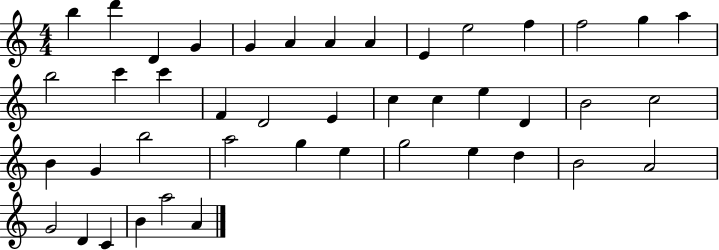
B5/q D6/q D4/q G4/q G4/q A4/q A4/q A4/q E4/q E5/h F5/q F5/h G5/q A5/q B5/h C6/q C6/q F4/q D4/h E4/q C5/q C5/q E5/q D4/q B4/h C5/h B4/q G4/q B5/h A5/h G5/q E5/q G5/h E5/q D5/q B4/h A4/h G4/h D4/q C4/q B4/q A5/h A4/q